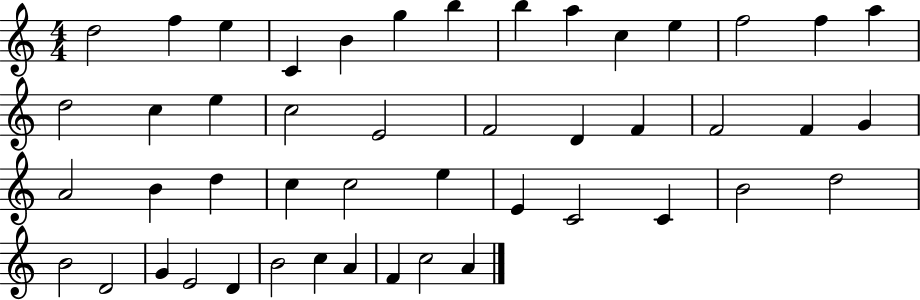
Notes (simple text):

D5/h F5/q E5/q C4/q B4/q G5/q B5/q B5/q A5/q C5/q E5/q F5/h F5/q A5/q D5/h C5/q E5/q C5/h E4/h F4/h D4/q F4/q F4/h F4/q G4/q A4/h B4/q D5/q C5/q C5/h E5/q E4/q C4/h C4/q B4/h D5/h B4/h D4/h G4/q E4/h D4/q B4/h C5/q A4/q F4/q C5/h A4/q